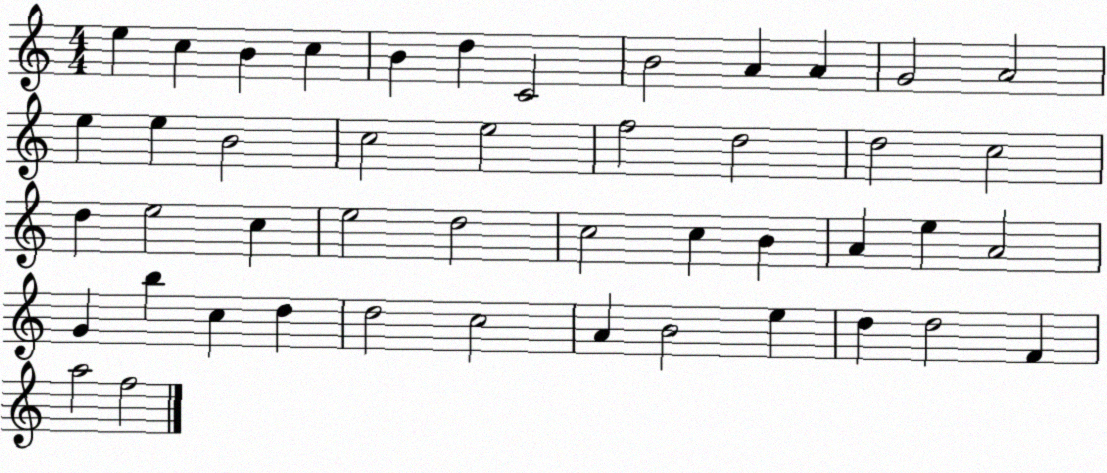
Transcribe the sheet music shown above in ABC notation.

X:1
T:
M:4/4
L:1/8
K:C
e2 c2 B2 c2 | B2 d2 C4 | B4 A2 A2 | G4 A4 |
e2 e2 B4 | c4 e4 | f4 d4 | d4 c4 |
d2 e4 c2 | e4 d4 | c4 c2 B2 | A2 e2 A4 |
G2 b2 c2 d2 | d4 c4 | A2 B4 e2 | d2 d4 F2 |
a4 f4 |]